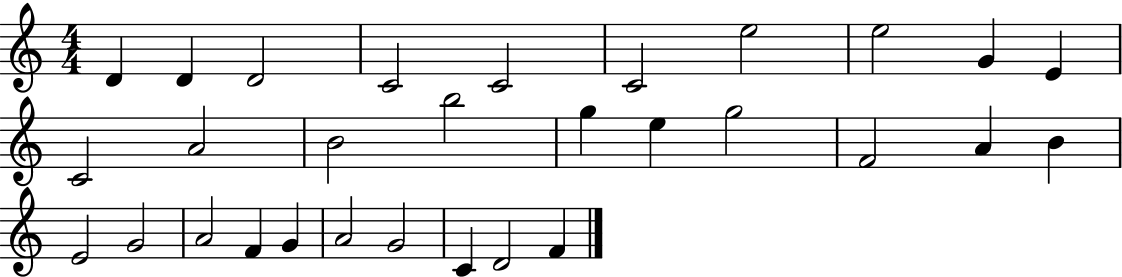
D4/q D4/q D4/h C4/h C4/h C4/h E5/h E5/h G4/q E4/q C4/h A4/h B4/h B5/h G5/q E5/q G5/h F4/h A4/q B4/q E4/h G4/h A4/h F4/q G4/q A4/h G4/h C4/q D4/h F4/q